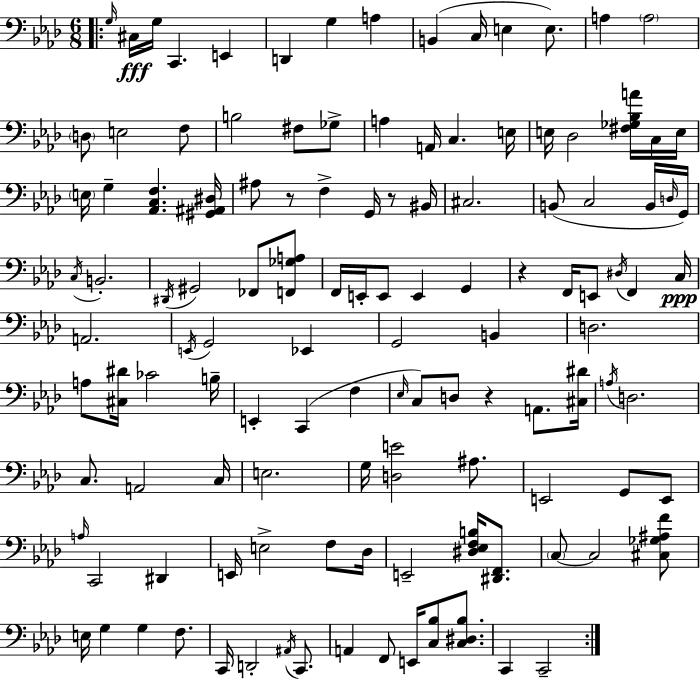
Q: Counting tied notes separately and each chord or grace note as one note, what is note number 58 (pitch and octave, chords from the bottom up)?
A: F2